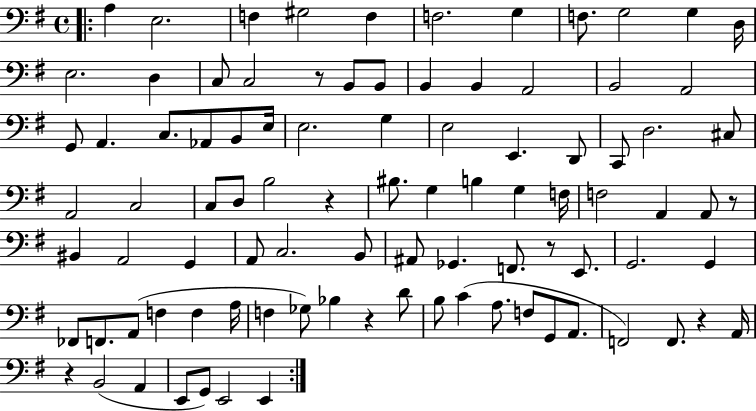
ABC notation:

X:1
T:
M:C
L:1/8
K:G clef=bass
|: A,2 E,6 | =F,2 ^G,4 =F,2 | =F,6 G,2 | =F,3/2 G,4 G,2 D,/2 |
E,6 D,2 | C, C,4 z B,, B,, | B,,2 B,,2 A,,4 | B,,4 A,,4 |
G,, A,,3 C,3/2 _A,, B,, E,/2 | E,6 G,2 | E,4 E,,3 D,, | C,, D,6 ^C, |
A,,4 C,4 | C, D, B,4 z2 | ^B,3/2 G,2 =B,2 G,2 =F,/2 | =F,4 A,,2 A,, z |
^B,,2 A,,4 G,,2 | A,, C,6 B,, | ^A,, _G,,3 =F,,3/2 z E,,3/2 | G,,6 G,,2 |
_F,, =F,,3/2 (A,, =F,2 =F,2 A,/2 | =F,2 _G,) _B,2 z2 D | B, (C2 A,3/2 =F, G,, A,,3/2 | =F,,4) =F,,3/2 z2 A,,/2 |
z2 (B,,4 A,,2 | E,, G,,) E,,4 E,,2 :|